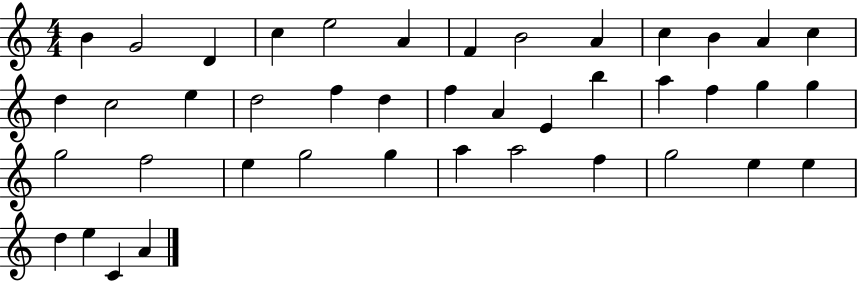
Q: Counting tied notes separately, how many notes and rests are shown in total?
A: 42